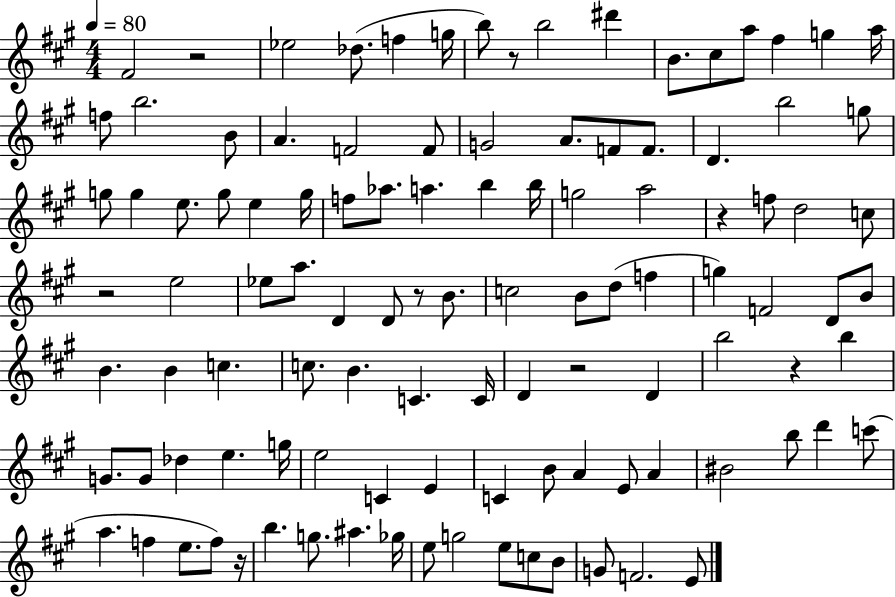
F#4/h R/h Eb5/h Db5/e. F5/q G5/s B5/e R/e B5/h D#6/q B4/e. C#5/e A5/e F#5/q G5/q A5/s F5/e B5/h. B4/e A4/q. F4/h F4/e G4/h A4/e. F4/e F4/e. D4/q. B5/h G5/e G5/e G5/q E5/e. G5/e E5/q G5/s F5/e Ab5/e. A5/q. B5/q B5/s G5/h A5/h R/q F5/e D5/h C5/e R/h E5/h Eb5/e A5/e. D4/q D4/e R/e B4/e. C5/h B4/e D5/e F5/q G5/q F4/h D4/e B4/e B4/q. B4/q C5/q. C5/e. B4/q. C4/q. C4/s D4/q R/h D4/q B5/h R/q B5/q G4/e. G4/e Db5/q E5/q. G5/s E5/h C4/q E4/q C4/q B4/e A4/q E4/e A4/q B#4/h B5/e D6/q C6/e A5/q. F5/q E5/e. F5/e R/s B5/q. G5/e. A#5/q. Gb5/s E5/e G5/h E5/e C5/e B4/e G4/e F4/h. E4/e